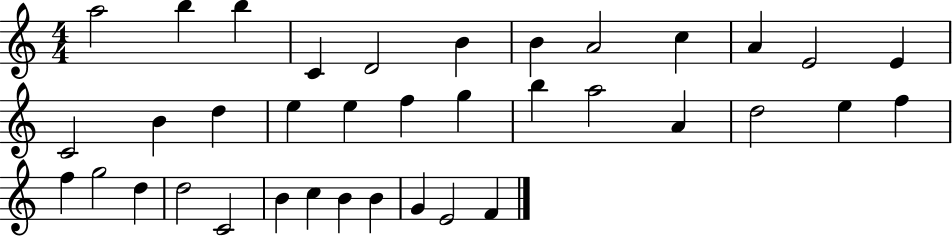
X:1
T:
M:4/4
L:1/8
K:C
a4 b2 b2 | C2 D4 B2 | B2 A4 c2 | A2 E4 E2 |
C4 B2 d2 | e2 e2 f2 g2 | b2 a4 A2 | d4 e2 f2 |
f2 g4 d2 | d4 C4 | B2 c2 B2 B2 | G2 E4 F2 |]